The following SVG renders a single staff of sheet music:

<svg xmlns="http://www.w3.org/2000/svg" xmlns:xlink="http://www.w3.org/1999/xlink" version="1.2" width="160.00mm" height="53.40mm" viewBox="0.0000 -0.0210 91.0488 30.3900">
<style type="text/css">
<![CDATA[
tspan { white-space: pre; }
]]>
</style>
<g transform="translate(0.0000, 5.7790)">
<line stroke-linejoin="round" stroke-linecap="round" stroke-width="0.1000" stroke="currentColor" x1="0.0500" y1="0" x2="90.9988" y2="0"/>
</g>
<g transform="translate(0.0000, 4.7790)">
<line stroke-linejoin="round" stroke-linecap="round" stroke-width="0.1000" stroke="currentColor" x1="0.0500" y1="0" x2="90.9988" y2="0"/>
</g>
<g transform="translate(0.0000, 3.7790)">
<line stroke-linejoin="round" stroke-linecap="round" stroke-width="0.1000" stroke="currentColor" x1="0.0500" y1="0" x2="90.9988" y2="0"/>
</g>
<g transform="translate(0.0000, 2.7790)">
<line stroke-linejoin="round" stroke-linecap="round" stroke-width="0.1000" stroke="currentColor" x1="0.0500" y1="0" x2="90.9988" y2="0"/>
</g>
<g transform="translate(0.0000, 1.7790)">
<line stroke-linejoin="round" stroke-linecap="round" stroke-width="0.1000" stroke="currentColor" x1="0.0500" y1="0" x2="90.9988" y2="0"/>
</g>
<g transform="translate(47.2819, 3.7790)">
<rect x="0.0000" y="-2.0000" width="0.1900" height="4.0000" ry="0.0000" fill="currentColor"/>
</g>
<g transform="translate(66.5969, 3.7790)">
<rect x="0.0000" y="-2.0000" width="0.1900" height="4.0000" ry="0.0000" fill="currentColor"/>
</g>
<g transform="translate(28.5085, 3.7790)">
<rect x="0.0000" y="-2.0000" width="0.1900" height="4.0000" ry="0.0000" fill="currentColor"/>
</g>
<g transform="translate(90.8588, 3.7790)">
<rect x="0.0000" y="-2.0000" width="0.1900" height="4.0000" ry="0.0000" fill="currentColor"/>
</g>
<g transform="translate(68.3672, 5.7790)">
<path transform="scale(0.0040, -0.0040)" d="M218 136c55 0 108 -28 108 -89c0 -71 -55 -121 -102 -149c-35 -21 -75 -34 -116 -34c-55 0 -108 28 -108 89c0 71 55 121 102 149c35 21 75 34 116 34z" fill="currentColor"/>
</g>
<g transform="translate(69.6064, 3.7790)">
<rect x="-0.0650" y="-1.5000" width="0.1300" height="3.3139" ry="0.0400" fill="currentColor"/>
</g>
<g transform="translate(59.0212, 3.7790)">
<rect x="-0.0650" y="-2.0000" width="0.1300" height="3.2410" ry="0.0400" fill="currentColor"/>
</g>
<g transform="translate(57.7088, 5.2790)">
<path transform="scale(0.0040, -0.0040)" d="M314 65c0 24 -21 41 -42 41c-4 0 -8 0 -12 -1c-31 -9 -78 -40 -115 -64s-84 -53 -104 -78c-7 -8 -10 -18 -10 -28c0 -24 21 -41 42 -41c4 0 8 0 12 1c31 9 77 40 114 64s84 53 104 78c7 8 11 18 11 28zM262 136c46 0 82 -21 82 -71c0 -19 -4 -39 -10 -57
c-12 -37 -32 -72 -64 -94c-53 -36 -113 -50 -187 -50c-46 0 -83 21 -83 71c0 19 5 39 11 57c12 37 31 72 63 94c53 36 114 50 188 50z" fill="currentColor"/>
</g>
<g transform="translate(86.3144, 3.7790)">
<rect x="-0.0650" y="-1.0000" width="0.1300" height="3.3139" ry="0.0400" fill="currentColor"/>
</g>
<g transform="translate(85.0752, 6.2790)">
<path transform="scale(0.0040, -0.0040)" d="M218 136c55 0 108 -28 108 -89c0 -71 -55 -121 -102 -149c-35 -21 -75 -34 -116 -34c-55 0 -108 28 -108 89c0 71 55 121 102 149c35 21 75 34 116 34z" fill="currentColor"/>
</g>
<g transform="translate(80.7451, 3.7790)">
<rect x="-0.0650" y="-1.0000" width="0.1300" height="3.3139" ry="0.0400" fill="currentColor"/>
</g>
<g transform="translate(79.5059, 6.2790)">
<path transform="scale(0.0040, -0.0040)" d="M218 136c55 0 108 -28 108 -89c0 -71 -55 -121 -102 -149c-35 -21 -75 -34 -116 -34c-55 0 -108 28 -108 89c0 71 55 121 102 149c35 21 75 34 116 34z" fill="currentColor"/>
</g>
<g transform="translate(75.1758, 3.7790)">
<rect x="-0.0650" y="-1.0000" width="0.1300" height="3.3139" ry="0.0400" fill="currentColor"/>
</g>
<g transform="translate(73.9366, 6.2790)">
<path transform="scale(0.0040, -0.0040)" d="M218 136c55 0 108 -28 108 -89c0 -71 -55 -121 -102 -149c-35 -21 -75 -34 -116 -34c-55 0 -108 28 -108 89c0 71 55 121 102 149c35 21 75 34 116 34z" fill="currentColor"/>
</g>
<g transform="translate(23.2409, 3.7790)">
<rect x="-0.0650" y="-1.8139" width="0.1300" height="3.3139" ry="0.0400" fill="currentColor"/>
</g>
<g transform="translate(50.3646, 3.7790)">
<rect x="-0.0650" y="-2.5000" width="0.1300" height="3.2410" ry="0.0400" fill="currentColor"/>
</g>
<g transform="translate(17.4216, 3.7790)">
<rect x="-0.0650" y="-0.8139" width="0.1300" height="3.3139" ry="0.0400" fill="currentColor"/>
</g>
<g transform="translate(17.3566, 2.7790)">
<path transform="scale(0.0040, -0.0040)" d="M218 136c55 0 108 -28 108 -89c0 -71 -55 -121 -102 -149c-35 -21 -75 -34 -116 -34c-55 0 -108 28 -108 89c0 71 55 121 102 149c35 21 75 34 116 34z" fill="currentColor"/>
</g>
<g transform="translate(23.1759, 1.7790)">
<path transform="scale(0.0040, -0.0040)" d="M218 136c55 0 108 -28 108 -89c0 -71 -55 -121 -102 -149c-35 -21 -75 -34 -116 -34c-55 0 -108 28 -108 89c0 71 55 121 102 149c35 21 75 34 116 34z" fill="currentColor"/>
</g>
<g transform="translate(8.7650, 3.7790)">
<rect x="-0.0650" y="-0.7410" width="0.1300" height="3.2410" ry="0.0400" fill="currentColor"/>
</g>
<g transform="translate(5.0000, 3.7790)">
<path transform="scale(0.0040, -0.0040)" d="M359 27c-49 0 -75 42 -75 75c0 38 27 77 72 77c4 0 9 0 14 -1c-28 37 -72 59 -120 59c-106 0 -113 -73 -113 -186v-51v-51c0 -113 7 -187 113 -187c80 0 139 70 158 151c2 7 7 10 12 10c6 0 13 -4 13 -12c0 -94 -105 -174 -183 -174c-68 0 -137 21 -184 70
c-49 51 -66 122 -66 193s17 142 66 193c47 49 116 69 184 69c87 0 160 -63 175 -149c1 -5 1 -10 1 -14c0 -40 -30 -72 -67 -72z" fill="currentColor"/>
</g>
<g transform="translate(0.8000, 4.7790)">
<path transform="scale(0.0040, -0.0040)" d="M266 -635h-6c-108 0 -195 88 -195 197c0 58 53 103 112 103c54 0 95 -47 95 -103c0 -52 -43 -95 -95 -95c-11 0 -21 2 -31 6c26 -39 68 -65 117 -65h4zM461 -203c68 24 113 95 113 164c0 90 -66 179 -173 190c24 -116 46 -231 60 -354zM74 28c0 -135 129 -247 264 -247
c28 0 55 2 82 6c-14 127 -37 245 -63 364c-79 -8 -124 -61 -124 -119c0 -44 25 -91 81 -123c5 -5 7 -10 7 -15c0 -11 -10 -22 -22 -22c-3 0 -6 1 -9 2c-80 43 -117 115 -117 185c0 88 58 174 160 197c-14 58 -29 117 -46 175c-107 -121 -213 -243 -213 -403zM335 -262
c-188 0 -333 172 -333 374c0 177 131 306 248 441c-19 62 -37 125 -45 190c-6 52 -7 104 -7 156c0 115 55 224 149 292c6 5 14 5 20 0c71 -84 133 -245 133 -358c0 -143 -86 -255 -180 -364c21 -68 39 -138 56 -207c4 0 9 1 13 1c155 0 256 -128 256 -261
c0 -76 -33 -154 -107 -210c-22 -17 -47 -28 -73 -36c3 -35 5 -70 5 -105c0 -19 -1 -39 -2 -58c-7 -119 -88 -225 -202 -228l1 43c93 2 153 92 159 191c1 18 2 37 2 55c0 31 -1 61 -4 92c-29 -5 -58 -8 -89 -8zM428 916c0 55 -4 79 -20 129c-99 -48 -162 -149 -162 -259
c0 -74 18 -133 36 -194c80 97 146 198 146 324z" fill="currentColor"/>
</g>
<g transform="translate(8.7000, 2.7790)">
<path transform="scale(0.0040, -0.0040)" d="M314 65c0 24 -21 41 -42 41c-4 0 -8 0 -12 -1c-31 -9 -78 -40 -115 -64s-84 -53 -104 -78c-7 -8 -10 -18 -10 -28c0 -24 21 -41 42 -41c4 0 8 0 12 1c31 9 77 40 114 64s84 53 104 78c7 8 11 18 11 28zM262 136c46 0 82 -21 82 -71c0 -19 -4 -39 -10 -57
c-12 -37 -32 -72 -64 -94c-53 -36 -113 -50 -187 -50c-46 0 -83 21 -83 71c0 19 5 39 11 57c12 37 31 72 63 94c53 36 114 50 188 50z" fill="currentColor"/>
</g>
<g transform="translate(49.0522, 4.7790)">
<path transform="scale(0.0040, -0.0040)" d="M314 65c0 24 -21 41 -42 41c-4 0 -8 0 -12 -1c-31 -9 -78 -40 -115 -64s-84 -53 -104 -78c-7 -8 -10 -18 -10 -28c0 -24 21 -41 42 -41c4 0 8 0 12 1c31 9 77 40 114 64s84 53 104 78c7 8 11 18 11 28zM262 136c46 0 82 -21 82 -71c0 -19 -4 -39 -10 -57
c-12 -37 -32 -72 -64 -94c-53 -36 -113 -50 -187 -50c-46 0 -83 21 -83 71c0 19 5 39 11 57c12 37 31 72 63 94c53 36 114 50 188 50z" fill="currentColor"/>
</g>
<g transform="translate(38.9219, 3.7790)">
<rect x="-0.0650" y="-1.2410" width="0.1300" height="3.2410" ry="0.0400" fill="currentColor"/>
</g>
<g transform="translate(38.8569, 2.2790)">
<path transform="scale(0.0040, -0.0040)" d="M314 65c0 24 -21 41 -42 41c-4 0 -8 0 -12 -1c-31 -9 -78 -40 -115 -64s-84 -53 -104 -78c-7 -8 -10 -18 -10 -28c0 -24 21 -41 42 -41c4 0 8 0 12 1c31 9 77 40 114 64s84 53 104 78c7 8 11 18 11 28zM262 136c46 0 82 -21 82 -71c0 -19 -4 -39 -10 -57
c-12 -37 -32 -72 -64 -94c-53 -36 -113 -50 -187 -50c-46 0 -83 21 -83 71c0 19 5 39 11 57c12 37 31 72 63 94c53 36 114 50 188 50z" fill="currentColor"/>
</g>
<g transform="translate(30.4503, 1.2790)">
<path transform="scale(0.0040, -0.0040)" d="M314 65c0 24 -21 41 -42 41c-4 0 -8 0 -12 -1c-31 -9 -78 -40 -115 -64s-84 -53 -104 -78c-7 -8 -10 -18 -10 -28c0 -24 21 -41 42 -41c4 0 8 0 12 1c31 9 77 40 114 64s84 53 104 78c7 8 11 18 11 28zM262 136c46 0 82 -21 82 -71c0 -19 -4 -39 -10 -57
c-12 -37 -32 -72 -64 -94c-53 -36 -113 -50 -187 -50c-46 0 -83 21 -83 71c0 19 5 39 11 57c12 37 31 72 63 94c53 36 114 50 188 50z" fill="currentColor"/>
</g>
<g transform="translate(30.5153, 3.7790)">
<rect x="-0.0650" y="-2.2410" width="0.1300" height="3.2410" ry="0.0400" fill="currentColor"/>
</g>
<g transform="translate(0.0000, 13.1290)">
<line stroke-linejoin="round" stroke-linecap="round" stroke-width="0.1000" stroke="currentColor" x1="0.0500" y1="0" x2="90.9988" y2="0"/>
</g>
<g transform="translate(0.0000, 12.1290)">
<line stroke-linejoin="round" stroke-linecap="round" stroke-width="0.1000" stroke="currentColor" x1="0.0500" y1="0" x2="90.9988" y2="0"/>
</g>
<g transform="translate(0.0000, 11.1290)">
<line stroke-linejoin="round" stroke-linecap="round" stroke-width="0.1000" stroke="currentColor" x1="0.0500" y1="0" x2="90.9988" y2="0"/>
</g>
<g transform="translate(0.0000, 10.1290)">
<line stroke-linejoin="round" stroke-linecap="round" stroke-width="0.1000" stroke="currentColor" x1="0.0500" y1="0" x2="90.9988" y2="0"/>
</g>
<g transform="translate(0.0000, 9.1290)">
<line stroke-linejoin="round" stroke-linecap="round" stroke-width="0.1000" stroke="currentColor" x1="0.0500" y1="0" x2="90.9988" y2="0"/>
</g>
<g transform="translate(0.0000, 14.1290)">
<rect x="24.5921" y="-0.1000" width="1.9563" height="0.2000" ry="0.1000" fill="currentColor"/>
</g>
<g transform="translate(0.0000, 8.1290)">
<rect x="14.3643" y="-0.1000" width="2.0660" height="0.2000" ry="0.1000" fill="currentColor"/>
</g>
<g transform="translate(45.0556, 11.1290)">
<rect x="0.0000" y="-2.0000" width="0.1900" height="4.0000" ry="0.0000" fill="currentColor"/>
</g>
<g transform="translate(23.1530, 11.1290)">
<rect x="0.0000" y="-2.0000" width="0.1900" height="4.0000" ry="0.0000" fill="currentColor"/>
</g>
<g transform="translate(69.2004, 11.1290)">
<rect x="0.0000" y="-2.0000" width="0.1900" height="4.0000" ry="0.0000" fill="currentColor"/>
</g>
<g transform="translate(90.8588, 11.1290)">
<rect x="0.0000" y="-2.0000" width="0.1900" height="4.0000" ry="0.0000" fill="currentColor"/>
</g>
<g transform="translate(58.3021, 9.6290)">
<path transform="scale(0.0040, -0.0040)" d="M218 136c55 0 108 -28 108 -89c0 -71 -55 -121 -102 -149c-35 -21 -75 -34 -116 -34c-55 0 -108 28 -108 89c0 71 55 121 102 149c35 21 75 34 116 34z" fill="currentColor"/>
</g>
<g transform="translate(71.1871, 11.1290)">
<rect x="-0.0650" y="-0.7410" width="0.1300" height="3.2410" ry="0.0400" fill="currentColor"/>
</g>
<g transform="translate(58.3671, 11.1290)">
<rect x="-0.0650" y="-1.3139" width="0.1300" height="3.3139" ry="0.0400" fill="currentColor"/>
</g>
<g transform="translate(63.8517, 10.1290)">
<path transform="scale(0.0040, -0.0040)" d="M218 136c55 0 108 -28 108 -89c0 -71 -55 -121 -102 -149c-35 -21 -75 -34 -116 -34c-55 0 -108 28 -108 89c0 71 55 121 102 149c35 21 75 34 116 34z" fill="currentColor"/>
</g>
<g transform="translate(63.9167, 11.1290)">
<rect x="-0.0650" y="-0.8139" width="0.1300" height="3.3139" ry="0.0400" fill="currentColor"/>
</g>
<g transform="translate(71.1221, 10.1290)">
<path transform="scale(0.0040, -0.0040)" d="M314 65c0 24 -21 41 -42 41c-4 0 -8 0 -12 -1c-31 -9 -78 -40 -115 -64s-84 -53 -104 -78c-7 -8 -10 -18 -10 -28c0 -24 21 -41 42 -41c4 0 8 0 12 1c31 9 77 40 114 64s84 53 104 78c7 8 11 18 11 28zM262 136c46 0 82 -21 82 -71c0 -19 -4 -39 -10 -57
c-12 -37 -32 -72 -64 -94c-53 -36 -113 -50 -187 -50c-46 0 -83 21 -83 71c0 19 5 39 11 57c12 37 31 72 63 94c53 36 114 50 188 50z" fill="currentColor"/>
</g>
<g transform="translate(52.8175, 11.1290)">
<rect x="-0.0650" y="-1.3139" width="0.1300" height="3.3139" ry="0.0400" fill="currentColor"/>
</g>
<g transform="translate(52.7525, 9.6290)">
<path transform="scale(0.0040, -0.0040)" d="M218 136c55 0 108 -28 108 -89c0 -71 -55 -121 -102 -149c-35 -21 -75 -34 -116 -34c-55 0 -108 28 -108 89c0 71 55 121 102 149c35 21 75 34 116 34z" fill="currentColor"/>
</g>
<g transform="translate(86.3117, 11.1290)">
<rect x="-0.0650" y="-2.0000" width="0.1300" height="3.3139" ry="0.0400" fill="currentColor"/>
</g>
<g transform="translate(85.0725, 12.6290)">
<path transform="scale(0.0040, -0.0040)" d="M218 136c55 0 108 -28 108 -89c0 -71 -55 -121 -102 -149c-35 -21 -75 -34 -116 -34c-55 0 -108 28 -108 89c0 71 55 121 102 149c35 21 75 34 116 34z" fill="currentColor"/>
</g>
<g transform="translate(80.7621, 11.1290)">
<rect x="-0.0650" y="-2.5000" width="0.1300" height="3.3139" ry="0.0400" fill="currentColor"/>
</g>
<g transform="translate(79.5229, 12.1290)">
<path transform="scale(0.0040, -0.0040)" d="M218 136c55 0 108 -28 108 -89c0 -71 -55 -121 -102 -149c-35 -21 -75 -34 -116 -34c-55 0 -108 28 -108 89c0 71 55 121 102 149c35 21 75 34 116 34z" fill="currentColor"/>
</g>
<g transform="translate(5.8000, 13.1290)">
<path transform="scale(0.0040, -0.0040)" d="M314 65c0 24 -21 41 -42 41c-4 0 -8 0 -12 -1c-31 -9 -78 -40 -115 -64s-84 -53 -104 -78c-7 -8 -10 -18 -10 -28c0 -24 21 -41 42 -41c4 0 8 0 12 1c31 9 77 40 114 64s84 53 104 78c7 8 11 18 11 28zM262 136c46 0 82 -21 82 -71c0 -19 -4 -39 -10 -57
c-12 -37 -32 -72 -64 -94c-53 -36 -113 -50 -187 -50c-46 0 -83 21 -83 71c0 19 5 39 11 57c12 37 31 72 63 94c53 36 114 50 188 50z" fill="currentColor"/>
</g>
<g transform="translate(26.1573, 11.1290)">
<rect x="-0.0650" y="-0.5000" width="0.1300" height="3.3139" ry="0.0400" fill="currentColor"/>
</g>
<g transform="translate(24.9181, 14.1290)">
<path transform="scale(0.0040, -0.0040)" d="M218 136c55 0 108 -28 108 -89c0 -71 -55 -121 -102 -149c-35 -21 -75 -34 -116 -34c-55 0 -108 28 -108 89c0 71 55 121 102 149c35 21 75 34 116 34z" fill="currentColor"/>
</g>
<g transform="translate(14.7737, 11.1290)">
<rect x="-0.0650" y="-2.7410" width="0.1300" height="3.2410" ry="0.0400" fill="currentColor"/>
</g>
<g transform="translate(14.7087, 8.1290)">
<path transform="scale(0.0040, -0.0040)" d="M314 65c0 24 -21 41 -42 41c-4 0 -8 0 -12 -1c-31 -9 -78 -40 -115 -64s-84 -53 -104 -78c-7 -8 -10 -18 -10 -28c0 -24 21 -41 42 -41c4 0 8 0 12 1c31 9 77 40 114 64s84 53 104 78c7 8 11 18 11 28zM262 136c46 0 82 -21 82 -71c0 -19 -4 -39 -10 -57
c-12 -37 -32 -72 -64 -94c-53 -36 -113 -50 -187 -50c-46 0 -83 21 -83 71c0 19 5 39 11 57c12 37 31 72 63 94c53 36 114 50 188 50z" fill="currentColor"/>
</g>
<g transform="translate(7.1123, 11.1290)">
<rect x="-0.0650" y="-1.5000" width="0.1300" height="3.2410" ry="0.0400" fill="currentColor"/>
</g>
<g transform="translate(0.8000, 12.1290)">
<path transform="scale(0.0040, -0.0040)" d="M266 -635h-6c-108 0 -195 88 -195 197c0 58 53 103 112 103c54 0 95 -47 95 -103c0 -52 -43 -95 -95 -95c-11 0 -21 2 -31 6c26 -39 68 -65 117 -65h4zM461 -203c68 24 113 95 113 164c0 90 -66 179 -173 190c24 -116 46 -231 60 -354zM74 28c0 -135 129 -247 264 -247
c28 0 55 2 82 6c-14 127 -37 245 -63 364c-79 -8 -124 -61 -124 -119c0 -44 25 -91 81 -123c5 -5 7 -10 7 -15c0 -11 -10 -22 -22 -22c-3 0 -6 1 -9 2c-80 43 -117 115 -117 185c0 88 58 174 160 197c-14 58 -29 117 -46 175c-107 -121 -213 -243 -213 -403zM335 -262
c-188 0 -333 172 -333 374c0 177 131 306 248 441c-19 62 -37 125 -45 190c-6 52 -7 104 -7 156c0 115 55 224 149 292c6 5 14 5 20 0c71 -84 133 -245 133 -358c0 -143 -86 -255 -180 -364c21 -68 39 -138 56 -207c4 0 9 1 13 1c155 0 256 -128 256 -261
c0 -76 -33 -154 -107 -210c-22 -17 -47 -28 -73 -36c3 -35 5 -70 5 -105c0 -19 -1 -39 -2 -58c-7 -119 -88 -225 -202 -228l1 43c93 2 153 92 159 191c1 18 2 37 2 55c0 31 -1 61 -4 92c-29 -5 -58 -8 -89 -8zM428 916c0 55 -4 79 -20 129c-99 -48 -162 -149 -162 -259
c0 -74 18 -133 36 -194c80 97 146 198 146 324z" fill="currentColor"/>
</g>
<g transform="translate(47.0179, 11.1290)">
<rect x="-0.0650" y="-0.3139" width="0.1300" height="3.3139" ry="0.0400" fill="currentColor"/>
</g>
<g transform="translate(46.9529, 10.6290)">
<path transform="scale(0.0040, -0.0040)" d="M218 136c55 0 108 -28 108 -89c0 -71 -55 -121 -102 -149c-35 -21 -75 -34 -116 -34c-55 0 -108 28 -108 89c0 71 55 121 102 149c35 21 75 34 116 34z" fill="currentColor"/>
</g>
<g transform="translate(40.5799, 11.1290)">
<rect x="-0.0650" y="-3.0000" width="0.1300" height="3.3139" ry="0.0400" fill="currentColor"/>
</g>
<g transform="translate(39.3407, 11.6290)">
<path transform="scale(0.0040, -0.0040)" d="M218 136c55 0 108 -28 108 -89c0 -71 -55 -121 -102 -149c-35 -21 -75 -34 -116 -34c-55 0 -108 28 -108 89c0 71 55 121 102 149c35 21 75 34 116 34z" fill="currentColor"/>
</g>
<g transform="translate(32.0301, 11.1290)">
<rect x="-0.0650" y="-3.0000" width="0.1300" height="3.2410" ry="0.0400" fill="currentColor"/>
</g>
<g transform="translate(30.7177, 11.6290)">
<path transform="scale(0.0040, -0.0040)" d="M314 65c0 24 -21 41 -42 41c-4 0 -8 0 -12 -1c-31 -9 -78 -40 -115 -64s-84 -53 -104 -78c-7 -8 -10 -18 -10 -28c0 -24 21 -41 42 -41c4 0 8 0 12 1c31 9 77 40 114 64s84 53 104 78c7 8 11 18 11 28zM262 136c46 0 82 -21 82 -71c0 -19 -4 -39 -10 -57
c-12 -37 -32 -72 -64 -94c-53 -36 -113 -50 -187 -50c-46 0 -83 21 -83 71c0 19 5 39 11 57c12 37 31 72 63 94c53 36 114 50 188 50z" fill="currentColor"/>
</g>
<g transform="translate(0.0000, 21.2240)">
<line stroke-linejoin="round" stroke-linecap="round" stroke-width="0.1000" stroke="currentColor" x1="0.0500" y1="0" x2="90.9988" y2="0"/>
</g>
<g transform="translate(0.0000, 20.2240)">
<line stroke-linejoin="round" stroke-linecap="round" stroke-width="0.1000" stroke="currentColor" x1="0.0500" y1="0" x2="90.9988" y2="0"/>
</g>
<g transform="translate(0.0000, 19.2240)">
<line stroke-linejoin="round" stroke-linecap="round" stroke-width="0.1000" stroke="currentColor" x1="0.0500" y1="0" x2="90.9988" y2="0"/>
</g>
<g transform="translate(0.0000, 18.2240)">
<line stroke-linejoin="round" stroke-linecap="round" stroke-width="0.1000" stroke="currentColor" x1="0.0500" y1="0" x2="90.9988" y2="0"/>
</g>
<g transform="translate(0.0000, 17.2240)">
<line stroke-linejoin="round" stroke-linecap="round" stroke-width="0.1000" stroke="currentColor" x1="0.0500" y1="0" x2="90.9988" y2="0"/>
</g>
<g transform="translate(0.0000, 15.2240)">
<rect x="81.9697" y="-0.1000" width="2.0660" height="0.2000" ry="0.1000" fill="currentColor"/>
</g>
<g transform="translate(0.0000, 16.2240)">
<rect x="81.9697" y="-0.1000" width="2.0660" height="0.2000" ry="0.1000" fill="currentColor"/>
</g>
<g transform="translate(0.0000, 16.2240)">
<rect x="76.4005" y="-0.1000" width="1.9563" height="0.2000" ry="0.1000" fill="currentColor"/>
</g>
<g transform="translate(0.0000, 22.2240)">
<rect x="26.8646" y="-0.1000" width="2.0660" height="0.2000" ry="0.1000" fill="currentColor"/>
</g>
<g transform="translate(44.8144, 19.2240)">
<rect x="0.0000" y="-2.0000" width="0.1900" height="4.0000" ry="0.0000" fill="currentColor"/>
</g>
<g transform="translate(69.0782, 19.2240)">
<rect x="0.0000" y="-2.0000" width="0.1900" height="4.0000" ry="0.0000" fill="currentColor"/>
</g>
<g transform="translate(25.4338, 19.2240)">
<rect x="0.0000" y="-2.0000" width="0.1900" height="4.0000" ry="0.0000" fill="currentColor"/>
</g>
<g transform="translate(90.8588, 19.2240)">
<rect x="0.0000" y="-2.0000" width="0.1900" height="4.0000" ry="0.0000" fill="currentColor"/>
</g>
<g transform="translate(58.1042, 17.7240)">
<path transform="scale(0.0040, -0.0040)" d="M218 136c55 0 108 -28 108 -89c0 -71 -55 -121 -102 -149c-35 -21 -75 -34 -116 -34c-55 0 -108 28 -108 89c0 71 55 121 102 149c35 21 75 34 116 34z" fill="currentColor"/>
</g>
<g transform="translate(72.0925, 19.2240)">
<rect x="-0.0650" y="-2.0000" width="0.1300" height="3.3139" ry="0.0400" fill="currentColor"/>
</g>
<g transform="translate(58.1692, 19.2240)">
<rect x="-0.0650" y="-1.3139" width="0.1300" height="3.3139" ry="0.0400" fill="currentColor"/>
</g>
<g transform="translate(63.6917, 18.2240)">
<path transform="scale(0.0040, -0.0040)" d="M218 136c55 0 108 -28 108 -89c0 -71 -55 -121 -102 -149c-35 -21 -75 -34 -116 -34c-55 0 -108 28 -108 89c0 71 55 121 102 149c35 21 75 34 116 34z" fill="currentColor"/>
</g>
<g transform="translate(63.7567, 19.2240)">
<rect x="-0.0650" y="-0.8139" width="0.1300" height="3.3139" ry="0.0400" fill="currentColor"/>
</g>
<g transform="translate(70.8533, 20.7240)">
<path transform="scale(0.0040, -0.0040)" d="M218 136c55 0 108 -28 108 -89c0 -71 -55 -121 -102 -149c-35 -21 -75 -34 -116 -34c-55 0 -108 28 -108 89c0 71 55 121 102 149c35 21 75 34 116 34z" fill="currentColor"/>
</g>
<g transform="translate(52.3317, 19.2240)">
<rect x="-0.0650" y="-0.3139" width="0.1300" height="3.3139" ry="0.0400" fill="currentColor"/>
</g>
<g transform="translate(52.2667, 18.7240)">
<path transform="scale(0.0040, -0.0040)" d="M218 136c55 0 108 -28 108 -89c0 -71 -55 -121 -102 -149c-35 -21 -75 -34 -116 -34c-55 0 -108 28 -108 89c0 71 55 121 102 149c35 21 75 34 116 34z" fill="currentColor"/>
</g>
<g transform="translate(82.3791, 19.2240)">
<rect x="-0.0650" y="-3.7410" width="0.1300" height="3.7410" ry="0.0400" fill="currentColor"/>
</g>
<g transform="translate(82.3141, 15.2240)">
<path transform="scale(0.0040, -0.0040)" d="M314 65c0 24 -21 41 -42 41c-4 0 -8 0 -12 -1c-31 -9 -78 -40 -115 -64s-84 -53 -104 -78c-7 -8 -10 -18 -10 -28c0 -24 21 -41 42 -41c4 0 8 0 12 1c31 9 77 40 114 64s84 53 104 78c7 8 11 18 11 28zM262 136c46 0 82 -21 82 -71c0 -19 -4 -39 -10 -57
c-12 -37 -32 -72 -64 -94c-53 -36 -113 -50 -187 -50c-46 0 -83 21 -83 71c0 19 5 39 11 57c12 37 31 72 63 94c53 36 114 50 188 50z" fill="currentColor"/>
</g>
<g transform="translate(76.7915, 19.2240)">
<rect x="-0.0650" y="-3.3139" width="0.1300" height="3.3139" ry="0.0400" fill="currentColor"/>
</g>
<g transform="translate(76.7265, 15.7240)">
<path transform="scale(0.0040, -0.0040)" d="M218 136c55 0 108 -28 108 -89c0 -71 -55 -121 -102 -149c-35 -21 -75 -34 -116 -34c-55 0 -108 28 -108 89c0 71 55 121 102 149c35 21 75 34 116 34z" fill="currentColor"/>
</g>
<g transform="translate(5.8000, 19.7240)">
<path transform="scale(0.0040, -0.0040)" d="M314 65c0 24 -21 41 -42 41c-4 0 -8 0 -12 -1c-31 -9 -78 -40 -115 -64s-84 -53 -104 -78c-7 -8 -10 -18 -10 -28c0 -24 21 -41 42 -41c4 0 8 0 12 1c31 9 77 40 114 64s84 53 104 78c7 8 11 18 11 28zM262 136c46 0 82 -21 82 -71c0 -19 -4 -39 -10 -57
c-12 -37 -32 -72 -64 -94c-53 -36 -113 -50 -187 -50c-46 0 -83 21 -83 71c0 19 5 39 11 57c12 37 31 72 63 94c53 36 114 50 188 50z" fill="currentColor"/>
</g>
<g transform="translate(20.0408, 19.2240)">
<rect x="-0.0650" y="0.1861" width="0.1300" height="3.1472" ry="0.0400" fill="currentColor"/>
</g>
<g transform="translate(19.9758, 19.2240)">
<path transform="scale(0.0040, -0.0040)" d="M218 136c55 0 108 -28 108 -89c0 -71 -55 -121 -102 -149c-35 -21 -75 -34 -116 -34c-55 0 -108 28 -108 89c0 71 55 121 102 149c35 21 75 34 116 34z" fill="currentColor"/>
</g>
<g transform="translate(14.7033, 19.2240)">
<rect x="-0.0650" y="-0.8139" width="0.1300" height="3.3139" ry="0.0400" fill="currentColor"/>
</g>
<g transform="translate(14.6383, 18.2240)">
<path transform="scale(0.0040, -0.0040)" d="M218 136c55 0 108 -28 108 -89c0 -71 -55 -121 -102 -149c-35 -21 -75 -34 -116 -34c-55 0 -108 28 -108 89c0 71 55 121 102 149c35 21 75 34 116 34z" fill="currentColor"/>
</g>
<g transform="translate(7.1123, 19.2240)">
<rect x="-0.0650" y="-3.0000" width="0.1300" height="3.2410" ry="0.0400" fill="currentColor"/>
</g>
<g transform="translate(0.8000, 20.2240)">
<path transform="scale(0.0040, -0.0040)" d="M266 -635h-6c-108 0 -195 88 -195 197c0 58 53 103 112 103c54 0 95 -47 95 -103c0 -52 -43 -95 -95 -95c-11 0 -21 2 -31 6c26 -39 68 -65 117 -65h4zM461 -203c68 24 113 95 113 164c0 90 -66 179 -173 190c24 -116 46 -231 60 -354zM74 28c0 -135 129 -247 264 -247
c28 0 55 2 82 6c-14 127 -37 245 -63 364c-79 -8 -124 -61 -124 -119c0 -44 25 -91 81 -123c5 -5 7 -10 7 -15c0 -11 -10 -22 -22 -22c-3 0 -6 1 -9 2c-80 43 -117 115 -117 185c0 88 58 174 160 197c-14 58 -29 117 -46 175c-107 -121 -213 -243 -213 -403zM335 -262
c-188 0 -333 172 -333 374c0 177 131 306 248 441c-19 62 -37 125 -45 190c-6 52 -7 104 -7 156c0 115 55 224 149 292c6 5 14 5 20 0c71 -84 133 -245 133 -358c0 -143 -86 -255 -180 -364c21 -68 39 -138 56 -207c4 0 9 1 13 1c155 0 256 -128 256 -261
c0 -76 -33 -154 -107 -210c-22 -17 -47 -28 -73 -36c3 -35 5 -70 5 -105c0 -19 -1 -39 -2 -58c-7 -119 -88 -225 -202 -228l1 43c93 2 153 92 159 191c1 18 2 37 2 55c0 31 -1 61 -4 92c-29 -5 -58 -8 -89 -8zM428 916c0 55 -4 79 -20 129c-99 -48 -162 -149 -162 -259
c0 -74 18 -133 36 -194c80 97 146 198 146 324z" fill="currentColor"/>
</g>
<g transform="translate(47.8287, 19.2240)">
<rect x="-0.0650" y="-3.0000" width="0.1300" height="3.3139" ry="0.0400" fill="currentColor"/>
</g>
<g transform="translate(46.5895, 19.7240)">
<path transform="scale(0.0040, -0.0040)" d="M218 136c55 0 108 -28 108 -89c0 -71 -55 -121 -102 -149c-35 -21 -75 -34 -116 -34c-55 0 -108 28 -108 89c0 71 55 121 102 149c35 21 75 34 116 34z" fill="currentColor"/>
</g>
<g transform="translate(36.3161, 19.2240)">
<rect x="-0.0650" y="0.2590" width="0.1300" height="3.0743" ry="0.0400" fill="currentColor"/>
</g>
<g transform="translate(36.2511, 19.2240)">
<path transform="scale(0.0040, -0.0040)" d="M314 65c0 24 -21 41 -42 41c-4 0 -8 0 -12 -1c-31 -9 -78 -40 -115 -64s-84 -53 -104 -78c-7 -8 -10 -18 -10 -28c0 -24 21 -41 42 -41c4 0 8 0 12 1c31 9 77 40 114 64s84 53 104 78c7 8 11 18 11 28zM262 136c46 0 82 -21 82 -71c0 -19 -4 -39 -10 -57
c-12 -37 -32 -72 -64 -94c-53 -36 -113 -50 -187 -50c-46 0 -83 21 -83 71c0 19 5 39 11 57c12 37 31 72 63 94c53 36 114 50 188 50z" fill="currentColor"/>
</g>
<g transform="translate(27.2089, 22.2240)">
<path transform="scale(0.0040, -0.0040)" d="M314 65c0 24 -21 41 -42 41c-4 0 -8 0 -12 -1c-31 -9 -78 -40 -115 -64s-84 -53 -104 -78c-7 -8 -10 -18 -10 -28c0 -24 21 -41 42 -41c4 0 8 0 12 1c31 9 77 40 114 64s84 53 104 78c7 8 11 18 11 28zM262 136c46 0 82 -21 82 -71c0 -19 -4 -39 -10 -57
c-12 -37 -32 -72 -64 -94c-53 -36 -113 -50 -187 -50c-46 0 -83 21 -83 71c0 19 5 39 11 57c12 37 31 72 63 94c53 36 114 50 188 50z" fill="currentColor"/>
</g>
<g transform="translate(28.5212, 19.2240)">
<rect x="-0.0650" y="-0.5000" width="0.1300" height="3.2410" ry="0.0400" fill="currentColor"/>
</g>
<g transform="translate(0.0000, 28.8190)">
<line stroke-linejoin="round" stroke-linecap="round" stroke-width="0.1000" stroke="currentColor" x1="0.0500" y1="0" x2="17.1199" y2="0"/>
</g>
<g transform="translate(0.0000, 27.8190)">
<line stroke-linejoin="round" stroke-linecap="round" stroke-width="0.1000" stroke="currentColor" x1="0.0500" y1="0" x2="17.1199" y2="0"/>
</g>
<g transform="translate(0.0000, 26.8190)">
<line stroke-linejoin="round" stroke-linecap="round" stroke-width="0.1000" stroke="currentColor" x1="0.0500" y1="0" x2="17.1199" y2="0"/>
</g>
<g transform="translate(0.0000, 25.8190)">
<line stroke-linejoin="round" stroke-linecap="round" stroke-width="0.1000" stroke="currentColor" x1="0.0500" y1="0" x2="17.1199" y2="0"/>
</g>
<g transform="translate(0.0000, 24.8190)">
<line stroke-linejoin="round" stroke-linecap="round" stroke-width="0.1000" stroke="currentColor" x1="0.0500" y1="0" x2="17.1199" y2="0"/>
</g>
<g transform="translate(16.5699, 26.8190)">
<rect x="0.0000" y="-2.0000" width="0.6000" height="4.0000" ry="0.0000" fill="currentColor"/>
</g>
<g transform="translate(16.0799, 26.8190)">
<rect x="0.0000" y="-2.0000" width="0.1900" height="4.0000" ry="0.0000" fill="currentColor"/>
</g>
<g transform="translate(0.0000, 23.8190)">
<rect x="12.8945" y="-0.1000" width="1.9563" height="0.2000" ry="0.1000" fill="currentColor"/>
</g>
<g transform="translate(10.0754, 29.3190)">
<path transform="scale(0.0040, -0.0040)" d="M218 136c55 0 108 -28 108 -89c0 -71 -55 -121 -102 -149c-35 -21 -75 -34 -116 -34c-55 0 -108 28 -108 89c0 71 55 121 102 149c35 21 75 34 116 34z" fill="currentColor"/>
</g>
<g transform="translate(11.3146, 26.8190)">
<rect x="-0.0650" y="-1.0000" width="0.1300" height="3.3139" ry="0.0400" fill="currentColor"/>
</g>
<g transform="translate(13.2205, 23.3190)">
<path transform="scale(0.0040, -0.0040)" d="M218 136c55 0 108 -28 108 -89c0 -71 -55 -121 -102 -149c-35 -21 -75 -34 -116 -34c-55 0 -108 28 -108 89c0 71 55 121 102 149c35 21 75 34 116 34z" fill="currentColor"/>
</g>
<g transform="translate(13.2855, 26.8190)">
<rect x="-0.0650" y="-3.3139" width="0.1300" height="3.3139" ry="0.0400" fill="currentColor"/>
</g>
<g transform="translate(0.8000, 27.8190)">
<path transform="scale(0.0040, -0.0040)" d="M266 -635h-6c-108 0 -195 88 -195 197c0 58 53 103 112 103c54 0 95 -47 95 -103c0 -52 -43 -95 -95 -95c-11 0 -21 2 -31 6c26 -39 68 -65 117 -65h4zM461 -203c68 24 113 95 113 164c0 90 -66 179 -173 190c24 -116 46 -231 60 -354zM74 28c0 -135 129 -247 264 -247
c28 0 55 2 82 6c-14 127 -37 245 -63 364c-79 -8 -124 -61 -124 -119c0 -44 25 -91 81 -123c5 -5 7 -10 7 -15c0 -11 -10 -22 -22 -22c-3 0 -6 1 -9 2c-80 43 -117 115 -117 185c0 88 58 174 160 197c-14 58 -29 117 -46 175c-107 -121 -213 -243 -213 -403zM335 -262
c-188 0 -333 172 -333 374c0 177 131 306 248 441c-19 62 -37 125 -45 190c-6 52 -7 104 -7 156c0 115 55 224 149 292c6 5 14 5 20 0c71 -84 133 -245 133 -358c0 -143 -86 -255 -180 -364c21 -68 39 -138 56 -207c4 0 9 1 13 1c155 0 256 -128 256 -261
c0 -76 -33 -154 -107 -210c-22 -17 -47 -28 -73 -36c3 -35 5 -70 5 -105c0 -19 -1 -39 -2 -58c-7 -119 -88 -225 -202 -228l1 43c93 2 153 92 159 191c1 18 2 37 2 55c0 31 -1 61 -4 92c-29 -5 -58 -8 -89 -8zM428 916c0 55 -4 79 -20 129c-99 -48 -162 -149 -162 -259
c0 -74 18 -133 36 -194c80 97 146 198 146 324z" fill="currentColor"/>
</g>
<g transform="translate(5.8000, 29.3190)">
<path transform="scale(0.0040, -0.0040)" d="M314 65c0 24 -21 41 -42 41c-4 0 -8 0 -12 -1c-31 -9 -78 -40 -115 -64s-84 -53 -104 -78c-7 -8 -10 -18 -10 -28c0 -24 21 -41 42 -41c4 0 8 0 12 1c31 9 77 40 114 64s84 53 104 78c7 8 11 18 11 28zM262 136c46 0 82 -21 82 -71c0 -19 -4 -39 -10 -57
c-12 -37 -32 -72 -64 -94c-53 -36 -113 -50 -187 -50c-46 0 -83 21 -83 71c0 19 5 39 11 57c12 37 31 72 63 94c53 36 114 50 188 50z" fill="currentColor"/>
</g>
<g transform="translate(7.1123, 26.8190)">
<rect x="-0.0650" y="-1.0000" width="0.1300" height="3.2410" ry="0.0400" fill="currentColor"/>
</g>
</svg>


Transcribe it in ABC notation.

X:1
T:
M:C
L:1/8
K:C
d4 d2 f2 | g4 e4 | G4 F4 | E2 D2 D2 D2 |
E4 a4 | C2 A4 A2 | c2 e2 e2 d2 | d4 G2 F2 |
A4 d2 B2 | C4 B4 | A2 c2 e2 d2 | F2 b2 c'4 |
D4 D2 b2 |]